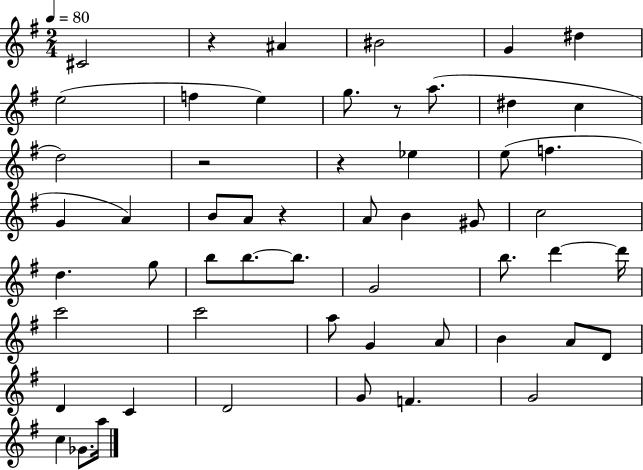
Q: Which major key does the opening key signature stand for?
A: G major